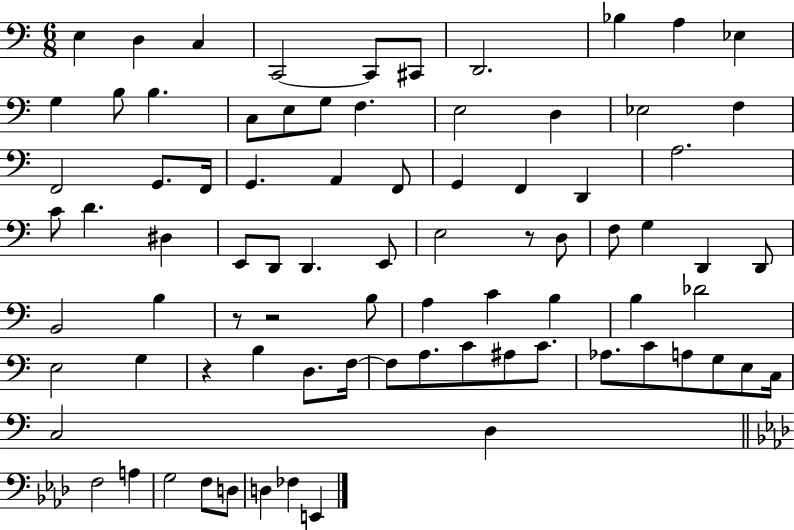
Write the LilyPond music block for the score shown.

{
  \clef bass
  \numericTimeSignature
  \time 6/8
  \key c \major
  e4 d4 c4 | c,2~ c,8 cis,8 | d,2. | bes4 a4 ees4 | \break g4 b8 b4. | c8 e8 g8 f4. | e2 d4 | ees2 f4 | \break f,2 g,8. f,16 | g,4. a,4 f,8 | g,4 f,4 d,4 | a2. | \break c'8 d'4. dis4 | e,8 d,8 d,4. e,8 | e2 r8 d8 | f8 g4 d,4 d,8 | \break b,2 b4 | r8 r2 b8 | a4 c'4 b4 | b4 des'2 | \break e2 g4 | r4 b4 d8. f16~ | f8 a8. c'8 ais8 c'8. | aes8. c'8 a8 g8 e8 c16 | \break c2 d4 | \bar "||" \break \key aes \major f2 a4 | g2 f8 d8 | d4 fes4 e,4 | \bar "|."
}